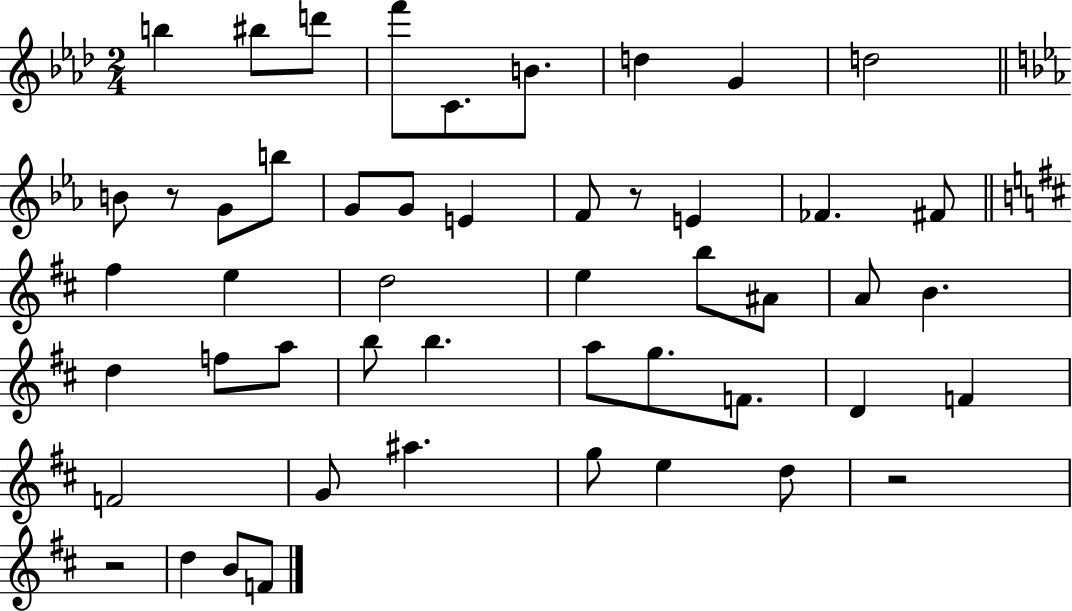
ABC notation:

X:1
T:
M:2/4
L:1/8
K:Ab
=b2 ^b =d' | f' C3/2 =B3/2 | =d2 G2 | =d4 ||
K:Eb
=B z G =b | G G =E2 | F z =E2 | _F3 ^F ||
K:D
f2 e2 | d4 | e2 b ^A | A B3 |
d2 =f a | b b3 | a g3/2 =F3/2 | D2 =F2 |
=F4 | G ^a3 | g e2 d | z4 |
z4 | d2 B =F |]